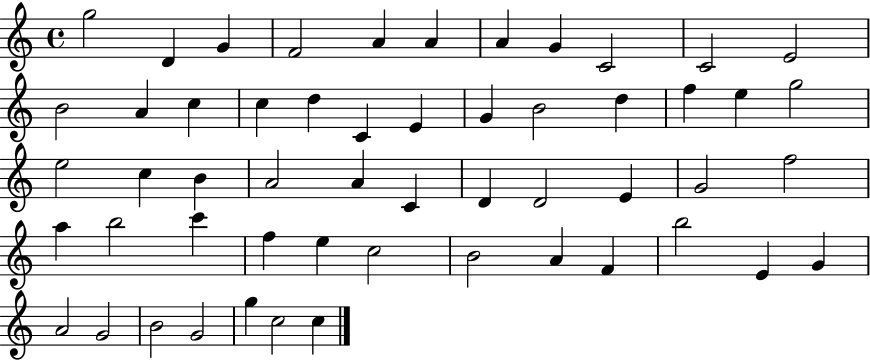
G5/h D4/q G4/q F4/h A4/q A4/q A4/q G4/q C4/h C4/h E4/h B4/h A4/q C5/q C5/q D5/q C4/q E4/q G4/q B4/h D5/q F5/q E5/q G5/h E5/h C5/q B4/q A4/h A4/q C4/q D4/q D4/h E4/q G4/h F5/h A5/q B5/h C6/q F5/q E5/q C5/h B4/h A4/q F4/q B5/h E4/q G4/q A4/h G4/h B4/h G4/h G5/q C5/h C5/q